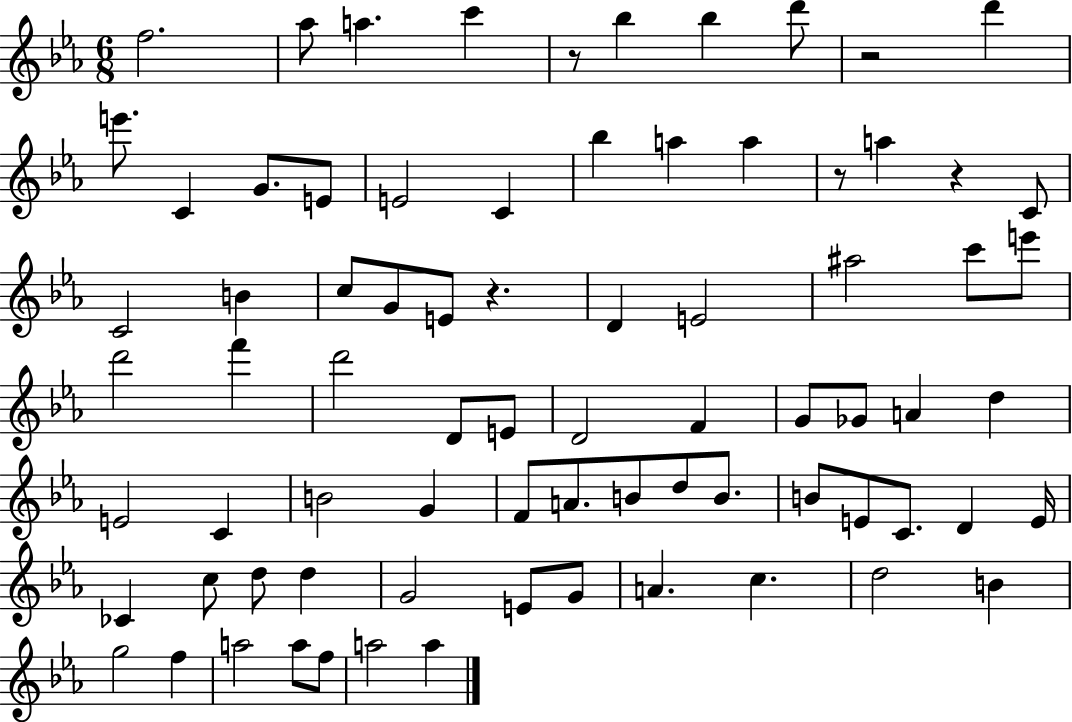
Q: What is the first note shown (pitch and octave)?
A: F5